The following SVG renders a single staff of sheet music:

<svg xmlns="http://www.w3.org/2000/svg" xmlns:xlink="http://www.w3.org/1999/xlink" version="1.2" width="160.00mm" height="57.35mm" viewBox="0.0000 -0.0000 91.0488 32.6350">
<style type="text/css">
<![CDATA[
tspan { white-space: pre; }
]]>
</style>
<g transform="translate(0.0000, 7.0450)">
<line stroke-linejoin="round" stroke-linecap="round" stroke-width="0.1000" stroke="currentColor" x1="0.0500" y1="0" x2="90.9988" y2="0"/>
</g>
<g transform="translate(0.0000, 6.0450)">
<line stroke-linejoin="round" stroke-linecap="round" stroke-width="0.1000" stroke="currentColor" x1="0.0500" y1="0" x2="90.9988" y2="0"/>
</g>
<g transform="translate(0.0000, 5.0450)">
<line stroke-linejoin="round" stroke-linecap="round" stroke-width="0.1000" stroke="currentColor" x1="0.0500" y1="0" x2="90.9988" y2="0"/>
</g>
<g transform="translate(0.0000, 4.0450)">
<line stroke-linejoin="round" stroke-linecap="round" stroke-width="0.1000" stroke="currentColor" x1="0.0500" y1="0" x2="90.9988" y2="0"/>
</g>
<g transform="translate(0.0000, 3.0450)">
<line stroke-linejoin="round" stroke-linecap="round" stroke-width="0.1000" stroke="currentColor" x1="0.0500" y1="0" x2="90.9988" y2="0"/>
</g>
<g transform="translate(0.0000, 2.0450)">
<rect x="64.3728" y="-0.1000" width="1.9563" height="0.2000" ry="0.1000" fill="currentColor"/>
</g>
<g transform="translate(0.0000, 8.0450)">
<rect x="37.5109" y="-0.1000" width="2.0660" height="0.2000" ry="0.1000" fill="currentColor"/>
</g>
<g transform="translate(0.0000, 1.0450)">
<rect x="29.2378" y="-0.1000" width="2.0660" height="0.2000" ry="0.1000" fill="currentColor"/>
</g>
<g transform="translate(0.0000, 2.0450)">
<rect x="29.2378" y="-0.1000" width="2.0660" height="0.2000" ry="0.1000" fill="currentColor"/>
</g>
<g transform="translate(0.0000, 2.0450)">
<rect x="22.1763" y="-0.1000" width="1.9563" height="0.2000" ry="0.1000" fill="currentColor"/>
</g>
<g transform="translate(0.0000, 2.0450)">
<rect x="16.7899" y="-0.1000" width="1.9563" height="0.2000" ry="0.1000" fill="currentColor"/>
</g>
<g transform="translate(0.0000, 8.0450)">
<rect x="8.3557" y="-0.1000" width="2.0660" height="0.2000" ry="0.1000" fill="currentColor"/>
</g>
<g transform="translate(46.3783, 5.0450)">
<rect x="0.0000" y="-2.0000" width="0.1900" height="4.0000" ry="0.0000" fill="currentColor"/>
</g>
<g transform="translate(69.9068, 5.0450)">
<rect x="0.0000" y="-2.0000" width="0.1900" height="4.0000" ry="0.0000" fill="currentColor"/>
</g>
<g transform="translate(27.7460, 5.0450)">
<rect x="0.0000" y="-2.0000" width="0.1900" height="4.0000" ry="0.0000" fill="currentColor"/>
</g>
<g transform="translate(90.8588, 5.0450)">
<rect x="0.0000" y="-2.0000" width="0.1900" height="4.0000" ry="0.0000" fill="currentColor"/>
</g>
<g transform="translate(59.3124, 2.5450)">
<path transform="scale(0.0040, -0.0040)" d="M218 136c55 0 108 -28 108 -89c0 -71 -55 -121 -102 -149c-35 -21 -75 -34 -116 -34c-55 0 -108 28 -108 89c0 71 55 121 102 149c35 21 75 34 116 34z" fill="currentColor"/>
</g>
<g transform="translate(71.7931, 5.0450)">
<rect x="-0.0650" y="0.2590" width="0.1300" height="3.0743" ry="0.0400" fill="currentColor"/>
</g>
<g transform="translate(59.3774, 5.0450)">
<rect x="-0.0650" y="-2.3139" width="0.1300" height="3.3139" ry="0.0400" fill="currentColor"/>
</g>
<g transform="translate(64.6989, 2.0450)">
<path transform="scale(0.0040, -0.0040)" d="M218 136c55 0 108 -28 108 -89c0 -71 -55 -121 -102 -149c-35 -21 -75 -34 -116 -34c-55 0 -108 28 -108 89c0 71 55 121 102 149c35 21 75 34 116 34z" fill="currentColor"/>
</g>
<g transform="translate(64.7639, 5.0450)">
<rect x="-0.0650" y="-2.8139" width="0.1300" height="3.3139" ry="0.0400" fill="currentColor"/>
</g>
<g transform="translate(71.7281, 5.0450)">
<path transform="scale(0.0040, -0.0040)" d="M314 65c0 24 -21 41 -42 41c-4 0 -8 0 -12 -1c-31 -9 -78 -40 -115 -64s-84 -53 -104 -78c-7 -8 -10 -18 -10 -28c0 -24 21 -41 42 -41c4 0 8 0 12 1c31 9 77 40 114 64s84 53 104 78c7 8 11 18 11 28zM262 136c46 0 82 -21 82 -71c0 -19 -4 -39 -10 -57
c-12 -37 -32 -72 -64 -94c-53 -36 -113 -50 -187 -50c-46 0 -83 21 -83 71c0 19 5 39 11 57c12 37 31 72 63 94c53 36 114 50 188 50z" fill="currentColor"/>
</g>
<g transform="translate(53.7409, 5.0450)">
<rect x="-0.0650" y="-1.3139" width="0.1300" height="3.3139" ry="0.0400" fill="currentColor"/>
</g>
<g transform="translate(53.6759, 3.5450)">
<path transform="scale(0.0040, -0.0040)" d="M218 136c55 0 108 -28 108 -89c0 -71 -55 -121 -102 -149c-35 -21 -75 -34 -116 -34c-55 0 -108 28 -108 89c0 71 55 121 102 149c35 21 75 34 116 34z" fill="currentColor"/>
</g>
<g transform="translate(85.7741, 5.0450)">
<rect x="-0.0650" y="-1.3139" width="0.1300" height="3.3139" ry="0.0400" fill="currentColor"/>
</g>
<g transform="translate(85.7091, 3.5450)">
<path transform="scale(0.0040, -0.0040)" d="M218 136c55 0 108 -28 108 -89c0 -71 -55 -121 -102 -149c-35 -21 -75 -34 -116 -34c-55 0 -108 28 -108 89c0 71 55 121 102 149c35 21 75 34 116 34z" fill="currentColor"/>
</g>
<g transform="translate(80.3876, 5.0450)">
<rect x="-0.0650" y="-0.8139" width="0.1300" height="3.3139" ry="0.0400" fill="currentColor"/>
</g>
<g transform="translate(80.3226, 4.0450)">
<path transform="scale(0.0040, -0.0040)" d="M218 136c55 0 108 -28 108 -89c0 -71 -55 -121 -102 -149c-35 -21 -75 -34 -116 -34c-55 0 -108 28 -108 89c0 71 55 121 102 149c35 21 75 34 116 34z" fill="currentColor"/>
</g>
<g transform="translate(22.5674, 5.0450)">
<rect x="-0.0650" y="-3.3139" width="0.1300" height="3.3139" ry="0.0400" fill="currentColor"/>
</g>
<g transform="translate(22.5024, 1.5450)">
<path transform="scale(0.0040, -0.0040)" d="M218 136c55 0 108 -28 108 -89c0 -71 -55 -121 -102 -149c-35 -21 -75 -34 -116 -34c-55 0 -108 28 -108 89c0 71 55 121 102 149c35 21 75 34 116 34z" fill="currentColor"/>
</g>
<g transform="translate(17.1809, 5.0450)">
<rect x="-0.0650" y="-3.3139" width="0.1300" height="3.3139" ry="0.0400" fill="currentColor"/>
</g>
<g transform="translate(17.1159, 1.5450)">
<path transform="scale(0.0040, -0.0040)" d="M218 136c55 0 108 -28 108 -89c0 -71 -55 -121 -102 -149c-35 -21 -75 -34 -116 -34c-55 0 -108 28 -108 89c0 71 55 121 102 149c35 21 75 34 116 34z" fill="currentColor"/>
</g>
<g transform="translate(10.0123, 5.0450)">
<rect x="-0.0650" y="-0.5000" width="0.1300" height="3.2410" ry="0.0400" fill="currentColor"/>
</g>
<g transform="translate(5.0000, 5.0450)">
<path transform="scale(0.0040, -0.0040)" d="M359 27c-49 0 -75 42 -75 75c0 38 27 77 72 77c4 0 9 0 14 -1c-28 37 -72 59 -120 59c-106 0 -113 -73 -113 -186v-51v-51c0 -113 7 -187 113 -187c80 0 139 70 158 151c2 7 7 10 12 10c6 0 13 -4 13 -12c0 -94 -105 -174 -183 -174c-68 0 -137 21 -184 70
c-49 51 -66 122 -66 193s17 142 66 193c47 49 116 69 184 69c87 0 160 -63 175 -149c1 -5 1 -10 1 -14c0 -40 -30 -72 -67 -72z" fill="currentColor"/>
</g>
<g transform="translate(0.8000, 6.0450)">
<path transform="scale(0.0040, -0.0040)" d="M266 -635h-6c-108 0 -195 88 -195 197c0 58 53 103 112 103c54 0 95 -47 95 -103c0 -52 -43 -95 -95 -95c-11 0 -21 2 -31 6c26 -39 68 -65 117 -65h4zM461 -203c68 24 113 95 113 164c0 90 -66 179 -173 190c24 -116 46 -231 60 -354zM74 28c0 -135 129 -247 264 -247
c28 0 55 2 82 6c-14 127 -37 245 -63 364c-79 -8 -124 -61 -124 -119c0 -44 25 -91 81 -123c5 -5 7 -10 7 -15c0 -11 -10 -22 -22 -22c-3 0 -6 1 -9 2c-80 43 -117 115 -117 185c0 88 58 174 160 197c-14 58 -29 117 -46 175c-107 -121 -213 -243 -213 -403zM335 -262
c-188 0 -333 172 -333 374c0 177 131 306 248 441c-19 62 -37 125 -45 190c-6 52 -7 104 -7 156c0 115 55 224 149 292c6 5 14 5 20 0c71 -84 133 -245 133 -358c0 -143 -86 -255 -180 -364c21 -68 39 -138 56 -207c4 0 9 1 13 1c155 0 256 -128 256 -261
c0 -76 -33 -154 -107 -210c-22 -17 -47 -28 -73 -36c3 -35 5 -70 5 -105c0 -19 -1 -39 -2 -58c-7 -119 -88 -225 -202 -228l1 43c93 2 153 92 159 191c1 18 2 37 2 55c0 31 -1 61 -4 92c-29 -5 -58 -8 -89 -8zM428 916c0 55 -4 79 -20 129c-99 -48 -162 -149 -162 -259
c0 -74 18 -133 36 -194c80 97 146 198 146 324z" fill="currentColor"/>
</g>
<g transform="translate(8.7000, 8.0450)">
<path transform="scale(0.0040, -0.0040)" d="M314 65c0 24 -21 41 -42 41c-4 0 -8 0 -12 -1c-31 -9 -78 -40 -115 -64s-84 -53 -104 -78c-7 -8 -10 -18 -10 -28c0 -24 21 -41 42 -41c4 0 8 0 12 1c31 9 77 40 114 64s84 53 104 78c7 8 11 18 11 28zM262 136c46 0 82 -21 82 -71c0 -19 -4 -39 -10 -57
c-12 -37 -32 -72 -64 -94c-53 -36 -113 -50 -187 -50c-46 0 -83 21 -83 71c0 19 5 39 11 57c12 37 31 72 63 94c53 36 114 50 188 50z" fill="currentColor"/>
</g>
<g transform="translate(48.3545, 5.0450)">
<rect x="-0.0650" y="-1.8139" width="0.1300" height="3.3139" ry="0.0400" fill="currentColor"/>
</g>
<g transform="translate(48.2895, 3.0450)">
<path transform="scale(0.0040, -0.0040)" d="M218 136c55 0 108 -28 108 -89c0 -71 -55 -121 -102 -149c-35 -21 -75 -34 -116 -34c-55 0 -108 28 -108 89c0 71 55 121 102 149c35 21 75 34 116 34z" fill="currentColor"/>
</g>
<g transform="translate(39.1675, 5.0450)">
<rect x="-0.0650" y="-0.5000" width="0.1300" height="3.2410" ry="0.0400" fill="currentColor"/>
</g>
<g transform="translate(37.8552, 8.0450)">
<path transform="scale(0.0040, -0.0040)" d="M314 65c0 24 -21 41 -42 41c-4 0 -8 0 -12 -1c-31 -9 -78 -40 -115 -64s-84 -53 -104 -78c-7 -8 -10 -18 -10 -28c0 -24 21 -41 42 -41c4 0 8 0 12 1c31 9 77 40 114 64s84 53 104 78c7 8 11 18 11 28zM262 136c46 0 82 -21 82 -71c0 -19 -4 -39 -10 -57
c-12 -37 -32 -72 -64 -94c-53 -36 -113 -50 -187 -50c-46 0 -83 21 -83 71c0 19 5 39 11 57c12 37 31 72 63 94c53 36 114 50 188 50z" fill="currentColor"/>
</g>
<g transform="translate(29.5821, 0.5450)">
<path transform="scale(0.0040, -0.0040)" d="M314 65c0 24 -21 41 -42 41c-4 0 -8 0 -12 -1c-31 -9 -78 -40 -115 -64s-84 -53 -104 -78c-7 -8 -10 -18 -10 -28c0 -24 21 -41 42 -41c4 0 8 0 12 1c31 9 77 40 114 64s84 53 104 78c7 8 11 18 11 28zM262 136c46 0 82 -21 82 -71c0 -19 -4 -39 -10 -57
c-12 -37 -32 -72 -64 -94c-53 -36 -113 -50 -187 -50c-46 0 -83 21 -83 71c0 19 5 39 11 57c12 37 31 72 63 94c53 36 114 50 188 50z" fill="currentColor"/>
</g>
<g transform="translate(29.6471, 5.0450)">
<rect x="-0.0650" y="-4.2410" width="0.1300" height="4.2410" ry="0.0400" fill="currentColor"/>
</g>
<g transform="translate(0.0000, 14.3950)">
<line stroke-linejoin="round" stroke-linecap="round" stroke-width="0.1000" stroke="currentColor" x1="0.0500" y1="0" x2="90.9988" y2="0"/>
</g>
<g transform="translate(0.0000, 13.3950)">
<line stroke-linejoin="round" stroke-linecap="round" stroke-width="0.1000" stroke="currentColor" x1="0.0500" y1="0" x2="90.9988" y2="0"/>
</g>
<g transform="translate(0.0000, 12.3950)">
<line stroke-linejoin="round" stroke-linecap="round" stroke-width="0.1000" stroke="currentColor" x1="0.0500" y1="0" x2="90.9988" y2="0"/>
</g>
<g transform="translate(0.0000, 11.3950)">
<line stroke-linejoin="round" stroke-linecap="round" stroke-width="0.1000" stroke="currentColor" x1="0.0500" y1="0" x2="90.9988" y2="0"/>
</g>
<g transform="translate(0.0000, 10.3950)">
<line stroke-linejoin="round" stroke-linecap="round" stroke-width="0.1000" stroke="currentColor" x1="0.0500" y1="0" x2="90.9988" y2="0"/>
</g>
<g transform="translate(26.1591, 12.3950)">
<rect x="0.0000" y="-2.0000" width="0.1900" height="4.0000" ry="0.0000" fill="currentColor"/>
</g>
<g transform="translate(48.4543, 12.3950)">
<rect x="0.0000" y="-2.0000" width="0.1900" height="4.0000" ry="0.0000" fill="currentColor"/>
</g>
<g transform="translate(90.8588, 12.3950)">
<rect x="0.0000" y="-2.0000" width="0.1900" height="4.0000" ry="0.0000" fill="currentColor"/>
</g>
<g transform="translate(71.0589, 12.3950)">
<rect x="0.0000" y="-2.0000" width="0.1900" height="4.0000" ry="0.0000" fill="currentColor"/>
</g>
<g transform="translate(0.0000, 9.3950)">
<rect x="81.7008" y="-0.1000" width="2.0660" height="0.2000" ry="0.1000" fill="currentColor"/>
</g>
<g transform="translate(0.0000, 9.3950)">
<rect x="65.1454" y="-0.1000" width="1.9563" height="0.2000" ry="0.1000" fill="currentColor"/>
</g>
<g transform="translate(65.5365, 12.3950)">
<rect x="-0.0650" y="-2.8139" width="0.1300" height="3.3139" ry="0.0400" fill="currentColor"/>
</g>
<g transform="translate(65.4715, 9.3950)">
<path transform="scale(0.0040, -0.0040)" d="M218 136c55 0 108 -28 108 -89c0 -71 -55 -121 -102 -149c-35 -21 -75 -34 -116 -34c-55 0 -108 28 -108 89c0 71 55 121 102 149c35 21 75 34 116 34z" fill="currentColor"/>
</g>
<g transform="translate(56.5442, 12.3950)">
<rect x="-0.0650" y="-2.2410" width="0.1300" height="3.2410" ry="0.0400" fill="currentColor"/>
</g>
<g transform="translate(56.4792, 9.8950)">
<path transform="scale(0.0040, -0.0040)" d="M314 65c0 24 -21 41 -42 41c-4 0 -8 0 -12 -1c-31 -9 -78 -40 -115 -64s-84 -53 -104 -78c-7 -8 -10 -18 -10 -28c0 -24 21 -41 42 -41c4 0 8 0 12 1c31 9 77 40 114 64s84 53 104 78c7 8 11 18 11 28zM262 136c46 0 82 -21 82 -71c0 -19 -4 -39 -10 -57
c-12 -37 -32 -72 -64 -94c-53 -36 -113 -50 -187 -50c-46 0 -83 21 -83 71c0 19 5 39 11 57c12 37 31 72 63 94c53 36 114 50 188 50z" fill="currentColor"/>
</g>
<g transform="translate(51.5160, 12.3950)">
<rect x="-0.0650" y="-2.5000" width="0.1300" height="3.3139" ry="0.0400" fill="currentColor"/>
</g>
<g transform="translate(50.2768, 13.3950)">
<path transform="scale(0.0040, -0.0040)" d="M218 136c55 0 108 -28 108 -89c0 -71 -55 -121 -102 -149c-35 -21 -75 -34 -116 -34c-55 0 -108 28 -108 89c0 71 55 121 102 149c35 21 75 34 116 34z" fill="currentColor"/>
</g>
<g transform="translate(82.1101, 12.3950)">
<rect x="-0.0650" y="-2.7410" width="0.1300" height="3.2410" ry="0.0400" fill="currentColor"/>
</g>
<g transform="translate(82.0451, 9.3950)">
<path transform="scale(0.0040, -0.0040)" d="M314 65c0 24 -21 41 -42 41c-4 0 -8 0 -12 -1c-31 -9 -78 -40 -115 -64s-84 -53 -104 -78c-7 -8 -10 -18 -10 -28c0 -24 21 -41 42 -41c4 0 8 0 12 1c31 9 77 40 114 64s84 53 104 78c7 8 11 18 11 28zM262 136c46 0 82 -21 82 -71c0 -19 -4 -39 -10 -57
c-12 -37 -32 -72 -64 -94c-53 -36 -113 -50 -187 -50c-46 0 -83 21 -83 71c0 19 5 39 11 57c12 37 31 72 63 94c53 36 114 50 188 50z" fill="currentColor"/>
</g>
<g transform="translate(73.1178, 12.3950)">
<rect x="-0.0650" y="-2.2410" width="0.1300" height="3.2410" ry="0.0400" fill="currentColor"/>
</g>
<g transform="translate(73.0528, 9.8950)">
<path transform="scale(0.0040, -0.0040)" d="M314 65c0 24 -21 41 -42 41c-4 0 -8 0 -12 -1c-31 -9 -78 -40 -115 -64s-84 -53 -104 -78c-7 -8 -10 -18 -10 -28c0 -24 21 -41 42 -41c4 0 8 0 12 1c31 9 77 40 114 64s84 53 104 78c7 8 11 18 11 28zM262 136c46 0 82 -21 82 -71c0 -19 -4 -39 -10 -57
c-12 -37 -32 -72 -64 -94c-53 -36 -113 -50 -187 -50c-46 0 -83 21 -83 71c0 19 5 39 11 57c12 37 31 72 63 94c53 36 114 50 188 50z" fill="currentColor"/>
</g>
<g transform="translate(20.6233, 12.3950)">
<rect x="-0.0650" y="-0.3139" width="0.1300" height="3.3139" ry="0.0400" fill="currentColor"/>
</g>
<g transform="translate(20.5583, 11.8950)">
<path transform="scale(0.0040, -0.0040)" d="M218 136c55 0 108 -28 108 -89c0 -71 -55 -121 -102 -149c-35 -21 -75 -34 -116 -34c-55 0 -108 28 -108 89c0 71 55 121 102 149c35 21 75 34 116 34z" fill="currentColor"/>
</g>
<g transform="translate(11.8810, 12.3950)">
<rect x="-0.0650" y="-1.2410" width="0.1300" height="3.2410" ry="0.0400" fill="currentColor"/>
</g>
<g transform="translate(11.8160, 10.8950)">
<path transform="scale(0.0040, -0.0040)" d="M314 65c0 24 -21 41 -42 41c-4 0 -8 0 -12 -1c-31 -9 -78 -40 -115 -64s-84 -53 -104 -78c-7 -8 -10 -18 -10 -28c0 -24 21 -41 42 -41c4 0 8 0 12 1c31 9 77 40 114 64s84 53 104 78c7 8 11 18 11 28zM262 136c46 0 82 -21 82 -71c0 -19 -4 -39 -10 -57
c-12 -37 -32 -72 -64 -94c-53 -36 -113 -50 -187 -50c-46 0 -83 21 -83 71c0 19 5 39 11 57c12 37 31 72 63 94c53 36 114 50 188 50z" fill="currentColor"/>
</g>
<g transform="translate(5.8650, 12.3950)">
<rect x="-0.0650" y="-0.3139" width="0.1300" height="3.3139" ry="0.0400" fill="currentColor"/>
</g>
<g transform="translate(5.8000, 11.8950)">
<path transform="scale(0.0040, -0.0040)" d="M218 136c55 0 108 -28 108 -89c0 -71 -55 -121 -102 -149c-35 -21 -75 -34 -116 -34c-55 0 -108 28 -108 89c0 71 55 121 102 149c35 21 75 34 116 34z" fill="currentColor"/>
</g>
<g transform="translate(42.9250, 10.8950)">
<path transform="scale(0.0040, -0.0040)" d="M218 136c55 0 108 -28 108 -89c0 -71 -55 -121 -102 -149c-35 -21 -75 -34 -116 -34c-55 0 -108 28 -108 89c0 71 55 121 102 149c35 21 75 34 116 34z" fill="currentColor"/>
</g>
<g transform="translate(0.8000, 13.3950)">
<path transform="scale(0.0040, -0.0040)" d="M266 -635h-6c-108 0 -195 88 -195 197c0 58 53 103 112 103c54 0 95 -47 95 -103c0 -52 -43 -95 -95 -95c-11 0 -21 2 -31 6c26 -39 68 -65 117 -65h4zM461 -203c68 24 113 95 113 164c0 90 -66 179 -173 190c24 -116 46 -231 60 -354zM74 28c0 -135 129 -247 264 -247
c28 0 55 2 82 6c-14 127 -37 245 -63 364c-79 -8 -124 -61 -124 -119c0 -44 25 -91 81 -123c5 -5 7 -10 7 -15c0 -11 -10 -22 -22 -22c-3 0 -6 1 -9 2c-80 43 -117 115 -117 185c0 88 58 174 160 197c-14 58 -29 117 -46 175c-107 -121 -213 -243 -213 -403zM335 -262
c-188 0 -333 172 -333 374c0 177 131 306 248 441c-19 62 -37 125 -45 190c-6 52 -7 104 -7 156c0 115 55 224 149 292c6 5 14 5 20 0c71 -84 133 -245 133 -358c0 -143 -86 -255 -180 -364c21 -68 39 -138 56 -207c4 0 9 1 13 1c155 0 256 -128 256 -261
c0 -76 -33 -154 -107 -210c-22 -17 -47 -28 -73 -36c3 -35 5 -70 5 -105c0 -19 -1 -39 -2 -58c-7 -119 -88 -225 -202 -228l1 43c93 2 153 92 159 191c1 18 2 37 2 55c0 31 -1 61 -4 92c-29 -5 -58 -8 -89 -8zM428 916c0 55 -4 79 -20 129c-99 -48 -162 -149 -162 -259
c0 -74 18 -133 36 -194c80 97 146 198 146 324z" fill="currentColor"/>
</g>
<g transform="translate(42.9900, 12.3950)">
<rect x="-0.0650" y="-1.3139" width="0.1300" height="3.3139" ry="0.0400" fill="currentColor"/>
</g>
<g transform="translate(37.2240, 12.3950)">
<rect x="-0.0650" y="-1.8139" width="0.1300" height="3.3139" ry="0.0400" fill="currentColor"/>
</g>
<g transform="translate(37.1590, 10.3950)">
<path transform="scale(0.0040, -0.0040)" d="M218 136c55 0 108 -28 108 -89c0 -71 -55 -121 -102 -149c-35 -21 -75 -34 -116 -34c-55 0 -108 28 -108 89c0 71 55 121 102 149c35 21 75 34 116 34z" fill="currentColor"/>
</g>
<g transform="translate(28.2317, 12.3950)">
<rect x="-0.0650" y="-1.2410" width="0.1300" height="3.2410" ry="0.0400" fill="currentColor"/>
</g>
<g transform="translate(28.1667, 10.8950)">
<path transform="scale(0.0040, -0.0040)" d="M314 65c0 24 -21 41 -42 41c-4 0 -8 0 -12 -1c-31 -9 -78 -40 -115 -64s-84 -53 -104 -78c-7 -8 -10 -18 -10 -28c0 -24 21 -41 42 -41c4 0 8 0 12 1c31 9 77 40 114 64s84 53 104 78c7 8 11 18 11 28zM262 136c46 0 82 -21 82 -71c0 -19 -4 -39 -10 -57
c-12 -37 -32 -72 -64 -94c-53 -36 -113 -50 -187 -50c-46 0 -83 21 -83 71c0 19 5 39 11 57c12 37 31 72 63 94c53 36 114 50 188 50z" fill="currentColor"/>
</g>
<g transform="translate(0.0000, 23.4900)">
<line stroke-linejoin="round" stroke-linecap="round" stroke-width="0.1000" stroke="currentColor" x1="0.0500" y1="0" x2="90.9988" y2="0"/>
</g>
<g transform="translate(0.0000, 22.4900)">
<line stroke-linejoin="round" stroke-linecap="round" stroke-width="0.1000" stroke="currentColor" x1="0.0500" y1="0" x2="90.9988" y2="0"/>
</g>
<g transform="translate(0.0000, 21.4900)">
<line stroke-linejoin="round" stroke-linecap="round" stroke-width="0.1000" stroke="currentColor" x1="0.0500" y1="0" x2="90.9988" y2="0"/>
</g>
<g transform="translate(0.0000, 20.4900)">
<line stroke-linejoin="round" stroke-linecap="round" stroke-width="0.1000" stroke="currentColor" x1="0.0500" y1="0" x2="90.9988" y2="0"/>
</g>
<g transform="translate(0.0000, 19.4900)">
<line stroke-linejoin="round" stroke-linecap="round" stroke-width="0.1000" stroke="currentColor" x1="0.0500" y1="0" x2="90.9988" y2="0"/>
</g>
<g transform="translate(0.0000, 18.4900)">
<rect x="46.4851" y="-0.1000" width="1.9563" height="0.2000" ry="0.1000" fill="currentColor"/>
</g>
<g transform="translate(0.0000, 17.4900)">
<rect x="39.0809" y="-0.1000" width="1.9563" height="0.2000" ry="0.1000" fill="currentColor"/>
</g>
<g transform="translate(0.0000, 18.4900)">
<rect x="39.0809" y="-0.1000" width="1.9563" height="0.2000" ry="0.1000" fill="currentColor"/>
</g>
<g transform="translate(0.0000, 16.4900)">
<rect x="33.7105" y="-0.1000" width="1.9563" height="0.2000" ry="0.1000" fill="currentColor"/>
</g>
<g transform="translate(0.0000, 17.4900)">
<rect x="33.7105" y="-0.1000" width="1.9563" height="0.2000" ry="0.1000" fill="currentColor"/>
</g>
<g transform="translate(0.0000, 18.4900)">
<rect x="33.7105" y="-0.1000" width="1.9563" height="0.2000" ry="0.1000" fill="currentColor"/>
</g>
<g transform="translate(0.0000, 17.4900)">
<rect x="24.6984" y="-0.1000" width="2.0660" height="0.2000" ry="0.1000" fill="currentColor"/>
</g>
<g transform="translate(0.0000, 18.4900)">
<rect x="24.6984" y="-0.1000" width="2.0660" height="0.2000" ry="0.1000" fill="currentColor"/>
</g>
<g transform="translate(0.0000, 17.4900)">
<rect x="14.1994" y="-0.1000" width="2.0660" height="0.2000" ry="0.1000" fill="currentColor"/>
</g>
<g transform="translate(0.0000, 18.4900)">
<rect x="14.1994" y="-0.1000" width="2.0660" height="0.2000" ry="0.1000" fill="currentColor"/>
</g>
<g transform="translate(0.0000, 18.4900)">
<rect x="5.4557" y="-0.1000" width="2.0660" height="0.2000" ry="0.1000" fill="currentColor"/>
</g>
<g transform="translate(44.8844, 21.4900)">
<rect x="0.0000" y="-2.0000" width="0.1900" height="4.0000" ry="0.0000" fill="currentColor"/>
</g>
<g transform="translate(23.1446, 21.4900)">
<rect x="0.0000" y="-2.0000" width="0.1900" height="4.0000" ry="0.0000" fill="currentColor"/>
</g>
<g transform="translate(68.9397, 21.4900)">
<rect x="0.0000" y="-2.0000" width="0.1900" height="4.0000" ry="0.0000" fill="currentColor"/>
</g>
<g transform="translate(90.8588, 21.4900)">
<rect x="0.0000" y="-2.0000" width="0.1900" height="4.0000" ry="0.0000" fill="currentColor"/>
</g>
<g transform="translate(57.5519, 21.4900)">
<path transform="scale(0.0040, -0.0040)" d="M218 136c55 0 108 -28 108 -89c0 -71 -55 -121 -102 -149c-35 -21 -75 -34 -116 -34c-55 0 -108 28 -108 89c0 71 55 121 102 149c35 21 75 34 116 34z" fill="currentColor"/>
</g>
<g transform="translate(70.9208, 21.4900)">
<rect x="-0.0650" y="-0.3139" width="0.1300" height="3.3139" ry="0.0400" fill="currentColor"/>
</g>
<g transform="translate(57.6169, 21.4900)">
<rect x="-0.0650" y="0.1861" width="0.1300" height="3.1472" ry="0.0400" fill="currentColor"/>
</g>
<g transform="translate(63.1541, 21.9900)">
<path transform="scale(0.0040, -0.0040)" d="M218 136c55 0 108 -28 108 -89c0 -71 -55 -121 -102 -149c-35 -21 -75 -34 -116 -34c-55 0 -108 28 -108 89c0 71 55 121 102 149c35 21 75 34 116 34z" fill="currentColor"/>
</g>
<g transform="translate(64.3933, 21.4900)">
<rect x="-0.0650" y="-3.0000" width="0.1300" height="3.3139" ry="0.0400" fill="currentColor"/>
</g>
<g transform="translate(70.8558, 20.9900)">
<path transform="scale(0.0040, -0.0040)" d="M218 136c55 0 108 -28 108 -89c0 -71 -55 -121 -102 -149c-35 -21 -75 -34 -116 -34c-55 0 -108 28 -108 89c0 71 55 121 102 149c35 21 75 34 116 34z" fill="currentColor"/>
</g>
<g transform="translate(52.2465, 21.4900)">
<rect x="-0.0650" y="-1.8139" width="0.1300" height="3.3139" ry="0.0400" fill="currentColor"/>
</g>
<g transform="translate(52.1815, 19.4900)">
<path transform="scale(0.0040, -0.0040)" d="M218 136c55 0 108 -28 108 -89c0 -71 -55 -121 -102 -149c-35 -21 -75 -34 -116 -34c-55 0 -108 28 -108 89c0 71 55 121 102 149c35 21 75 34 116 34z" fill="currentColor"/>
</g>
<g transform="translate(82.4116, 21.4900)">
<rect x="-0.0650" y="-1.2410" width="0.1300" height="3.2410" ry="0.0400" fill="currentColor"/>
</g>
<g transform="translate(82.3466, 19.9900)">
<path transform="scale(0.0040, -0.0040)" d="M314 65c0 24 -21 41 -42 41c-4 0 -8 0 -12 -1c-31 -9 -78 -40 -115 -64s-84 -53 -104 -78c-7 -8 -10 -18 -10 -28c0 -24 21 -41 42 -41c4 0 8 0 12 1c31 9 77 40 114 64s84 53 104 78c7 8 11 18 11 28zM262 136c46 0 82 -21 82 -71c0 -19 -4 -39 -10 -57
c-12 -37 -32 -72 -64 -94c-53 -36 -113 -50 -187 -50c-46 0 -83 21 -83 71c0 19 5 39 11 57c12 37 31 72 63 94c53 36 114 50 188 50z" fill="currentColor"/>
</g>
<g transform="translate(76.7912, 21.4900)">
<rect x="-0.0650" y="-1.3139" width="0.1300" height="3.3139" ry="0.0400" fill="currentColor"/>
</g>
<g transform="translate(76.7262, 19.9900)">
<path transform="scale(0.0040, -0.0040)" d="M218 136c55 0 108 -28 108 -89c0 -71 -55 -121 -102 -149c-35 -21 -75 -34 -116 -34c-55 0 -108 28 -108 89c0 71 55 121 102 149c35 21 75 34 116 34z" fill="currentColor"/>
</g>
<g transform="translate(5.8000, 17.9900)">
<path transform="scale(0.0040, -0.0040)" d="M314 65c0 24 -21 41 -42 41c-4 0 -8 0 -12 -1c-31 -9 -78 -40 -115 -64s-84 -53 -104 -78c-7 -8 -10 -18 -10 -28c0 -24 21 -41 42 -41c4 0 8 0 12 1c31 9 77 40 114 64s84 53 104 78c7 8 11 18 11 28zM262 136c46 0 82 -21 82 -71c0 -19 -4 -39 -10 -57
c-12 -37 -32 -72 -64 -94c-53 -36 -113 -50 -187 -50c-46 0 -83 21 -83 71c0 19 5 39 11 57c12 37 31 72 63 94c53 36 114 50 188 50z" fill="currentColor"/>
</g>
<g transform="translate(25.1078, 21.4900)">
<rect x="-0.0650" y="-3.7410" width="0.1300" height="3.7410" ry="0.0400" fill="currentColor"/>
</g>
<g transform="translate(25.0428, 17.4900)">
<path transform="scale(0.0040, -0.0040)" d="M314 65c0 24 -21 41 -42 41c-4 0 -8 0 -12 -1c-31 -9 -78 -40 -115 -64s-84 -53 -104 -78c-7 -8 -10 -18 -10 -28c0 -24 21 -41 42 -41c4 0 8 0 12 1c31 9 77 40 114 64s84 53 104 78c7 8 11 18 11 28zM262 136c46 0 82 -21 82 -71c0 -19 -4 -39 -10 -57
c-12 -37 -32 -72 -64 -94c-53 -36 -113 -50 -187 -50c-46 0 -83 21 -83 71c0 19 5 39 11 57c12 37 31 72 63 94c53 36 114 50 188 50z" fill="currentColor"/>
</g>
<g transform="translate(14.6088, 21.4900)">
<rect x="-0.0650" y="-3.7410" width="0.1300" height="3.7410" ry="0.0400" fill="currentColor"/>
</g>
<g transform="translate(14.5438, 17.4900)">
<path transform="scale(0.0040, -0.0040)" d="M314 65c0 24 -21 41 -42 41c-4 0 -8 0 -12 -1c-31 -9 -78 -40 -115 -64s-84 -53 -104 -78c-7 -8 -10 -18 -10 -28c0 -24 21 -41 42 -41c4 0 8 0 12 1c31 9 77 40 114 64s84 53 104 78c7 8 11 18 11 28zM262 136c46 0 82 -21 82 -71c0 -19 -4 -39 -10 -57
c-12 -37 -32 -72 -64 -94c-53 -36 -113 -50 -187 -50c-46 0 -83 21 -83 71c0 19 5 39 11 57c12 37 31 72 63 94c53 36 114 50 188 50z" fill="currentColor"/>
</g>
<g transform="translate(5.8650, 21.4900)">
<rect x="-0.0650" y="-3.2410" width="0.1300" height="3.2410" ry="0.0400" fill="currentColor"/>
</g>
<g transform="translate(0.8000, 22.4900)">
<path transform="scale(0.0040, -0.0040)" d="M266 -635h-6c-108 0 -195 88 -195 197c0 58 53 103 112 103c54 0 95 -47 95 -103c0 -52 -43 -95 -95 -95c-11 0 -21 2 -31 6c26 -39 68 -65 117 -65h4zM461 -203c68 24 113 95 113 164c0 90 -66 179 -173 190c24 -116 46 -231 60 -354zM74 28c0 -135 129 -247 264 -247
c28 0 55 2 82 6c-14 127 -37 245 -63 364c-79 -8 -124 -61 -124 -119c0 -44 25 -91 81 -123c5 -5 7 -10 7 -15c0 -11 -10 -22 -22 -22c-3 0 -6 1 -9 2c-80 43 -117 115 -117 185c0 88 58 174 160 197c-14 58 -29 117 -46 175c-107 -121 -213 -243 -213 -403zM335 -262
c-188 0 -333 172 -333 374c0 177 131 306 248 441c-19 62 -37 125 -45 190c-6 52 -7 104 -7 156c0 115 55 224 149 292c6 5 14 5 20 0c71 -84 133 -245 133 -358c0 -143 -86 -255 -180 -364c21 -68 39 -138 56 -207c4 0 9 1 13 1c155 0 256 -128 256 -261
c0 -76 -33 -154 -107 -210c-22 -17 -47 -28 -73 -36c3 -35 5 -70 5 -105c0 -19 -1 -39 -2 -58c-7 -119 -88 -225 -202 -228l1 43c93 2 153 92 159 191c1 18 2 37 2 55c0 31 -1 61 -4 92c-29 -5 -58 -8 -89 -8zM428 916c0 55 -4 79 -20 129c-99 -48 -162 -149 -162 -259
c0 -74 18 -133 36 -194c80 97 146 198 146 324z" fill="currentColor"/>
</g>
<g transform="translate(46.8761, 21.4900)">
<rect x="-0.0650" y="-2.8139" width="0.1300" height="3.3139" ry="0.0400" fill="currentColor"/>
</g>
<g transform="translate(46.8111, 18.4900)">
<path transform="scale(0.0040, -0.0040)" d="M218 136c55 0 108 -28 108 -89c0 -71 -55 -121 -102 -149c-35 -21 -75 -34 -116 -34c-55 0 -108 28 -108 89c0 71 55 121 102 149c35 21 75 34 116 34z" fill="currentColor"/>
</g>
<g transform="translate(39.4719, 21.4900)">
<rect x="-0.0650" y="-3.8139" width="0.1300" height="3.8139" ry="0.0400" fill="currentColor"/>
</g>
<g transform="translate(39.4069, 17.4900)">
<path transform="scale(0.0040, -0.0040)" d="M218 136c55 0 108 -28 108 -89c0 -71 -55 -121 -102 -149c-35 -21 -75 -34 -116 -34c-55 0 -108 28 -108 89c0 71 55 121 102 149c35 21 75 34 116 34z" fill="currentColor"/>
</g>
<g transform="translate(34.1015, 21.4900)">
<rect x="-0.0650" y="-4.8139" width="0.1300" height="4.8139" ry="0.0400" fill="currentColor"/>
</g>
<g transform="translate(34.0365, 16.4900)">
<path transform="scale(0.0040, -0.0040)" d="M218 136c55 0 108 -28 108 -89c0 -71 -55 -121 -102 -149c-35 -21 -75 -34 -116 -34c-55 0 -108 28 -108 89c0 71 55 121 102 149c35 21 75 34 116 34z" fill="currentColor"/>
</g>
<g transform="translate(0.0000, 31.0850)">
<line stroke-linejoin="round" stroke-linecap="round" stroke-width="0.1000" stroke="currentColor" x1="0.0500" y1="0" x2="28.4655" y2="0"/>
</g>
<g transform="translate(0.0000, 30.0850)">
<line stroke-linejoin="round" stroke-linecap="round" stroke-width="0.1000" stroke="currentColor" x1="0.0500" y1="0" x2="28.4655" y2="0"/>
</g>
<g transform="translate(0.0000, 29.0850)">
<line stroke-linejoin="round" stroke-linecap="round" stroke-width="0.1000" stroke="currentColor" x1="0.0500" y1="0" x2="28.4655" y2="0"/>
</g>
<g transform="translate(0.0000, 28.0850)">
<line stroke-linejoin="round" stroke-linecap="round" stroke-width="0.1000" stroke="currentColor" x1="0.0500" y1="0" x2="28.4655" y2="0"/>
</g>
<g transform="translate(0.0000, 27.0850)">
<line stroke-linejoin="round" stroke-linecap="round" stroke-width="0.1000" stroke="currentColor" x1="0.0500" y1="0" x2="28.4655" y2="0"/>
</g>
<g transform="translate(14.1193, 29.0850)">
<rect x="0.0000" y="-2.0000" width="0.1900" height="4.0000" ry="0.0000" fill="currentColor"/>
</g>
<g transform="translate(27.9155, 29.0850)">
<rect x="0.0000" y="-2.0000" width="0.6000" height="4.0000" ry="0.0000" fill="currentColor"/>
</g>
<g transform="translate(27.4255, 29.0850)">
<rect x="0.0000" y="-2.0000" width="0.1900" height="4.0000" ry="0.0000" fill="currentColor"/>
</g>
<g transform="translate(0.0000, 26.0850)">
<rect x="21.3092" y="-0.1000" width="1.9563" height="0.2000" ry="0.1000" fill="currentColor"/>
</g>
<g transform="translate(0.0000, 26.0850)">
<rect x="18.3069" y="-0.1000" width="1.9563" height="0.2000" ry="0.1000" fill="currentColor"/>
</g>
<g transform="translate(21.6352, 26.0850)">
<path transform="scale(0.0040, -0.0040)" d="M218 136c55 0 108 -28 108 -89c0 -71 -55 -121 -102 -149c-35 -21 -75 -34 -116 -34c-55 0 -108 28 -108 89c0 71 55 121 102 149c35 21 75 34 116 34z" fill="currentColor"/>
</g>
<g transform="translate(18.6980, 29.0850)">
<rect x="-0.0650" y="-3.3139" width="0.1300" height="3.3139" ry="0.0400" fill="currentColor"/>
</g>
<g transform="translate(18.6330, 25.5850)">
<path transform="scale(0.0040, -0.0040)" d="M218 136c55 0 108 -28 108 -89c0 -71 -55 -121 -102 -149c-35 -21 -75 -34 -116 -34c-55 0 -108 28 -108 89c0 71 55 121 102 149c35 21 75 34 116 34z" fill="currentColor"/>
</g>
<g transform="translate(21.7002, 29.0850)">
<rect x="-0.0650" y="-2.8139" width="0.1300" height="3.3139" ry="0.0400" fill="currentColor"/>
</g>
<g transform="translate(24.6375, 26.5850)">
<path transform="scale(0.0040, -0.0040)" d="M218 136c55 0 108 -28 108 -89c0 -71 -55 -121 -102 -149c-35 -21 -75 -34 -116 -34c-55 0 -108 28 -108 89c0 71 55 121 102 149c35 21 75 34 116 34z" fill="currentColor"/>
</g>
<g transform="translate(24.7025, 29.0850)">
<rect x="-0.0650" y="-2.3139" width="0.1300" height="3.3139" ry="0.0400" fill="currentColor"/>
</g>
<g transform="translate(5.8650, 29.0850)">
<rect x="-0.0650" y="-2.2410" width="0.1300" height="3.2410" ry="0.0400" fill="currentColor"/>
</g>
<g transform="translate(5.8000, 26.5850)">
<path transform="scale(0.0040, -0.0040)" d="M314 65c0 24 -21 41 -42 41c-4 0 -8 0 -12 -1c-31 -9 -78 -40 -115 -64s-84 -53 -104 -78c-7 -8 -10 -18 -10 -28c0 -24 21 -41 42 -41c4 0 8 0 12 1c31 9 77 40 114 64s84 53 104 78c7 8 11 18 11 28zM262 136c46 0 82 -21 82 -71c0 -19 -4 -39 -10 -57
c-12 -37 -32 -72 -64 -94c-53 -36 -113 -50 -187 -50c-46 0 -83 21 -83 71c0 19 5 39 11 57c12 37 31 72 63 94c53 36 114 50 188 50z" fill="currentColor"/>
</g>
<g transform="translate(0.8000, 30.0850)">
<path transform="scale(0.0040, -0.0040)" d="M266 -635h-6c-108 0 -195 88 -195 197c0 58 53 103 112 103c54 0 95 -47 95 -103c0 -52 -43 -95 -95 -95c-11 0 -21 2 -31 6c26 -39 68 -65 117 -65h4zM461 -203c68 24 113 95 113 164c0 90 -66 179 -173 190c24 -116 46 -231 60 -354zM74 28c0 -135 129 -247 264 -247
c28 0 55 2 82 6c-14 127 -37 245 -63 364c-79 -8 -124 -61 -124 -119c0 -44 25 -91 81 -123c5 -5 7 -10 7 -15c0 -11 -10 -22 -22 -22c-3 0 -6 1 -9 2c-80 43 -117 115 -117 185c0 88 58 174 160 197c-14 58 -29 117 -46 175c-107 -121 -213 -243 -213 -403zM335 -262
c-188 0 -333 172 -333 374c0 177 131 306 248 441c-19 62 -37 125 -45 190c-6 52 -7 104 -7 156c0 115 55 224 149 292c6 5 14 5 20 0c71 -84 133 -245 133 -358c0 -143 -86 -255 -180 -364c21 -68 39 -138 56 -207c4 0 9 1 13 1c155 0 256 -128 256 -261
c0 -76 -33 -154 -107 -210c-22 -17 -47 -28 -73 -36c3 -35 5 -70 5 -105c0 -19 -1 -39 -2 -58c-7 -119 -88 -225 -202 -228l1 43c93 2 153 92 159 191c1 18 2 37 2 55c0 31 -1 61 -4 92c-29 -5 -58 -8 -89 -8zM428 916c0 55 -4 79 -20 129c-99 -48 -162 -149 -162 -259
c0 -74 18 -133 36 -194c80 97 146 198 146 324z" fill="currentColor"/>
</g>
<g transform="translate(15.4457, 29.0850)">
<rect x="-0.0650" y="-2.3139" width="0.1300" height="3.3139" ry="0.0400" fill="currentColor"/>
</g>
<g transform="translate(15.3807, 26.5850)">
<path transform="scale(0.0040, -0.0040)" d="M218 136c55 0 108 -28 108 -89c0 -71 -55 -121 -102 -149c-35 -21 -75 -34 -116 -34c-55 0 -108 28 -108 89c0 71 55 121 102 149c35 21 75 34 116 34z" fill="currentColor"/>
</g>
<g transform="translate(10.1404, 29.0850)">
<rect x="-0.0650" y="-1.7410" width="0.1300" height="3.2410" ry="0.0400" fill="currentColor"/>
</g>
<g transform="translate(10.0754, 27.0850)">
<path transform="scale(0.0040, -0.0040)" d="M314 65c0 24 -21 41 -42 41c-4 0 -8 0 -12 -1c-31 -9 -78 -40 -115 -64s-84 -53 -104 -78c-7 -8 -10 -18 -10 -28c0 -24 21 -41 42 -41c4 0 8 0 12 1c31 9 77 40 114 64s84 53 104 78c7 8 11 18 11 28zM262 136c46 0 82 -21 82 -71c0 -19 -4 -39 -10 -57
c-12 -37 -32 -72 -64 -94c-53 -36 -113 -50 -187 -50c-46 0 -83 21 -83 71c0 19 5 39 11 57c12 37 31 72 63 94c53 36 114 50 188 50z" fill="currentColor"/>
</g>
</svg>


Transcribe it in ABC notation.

X:1
T:
M:C
L:1/8
K:C
C4 b2 b2 | d'4 C4 | f2 e2 g2 a2 | B4 d2 e2 |
c2 e4 c2 | e4 f2 e2 | G2 g4 a2 | g4 a4 |
b4 c'4 | c'4 e'2 c'2 | a2 f2 B2 A2 | c2 e2 e4 |
g4 f4 | g2 b2 a2 g2 |]